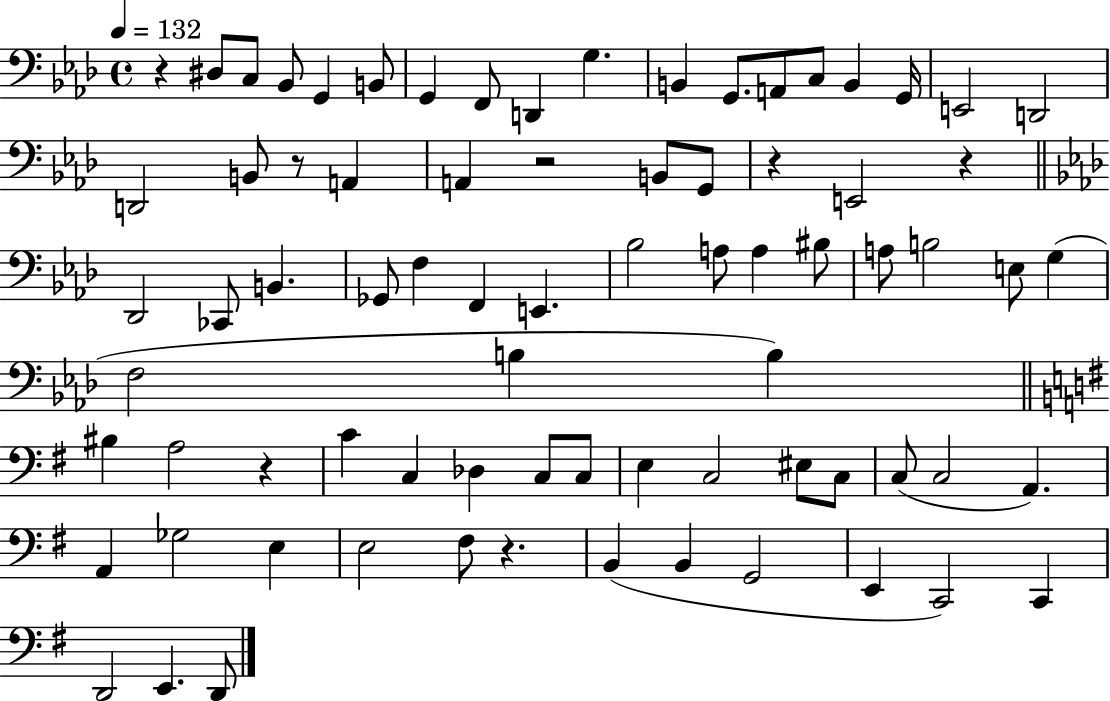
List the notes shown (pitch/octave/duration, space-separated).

R/q D#3/e C3/e Bb2/e G2/q B2/e G2/q F2/e D2/q G3/q. B2/q G2/e. A2/e C3/e B2/q G2/s E2/h D2/h D2/h B2/e R/e A2/q A2/q R/h B2/e G2/e R/q E2/h R/q Db2/h Cb2/e B2/q. Gb2/e F3/q F2/q E2/q. Bb3/h A3/e A3/q B#3/e A3/e B3/h E3/e G3/q F3/h B3/q B3/q B#3/q A3/h R/q C4/q C3/q Db3/q C3/e C3/e E3/q C3/h E#3/e C3/e C3/e C3/h A2/q. A2/q Gb3/h E3/q E3/h F#3/e R/q. B2/q B2/q G2/h E2/q C2/h C2/q D2/h E2/q. D2/e